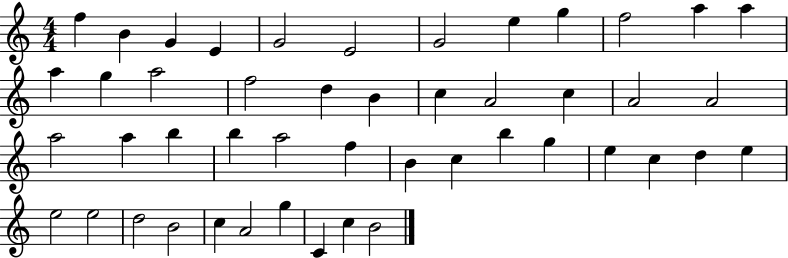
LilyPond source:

{
  \clef treble
  \numericTimeSignature
  \time 4/4
  \key c \major
  f''4 b'4 g'4 e'4 | g'2 e'2 | g'2 e''4 g''4 | f''2 a''4 a''4 | \break a''4 g''4 a''2 | f''2 d''4 b'4 | c''4 a'2 c''4 | a'2 a'2 | \break a''2 a''4 b''4 | b''4 a''2 f''4 | b'4 c''4 b''4 g''4 | e''4 c''4 d''4 e''4 | \break e''2 e''2 | d''2 b'2 | c''4 a'2 g''4 | c'4 c''4 b'2 | \break \bar "|."
}